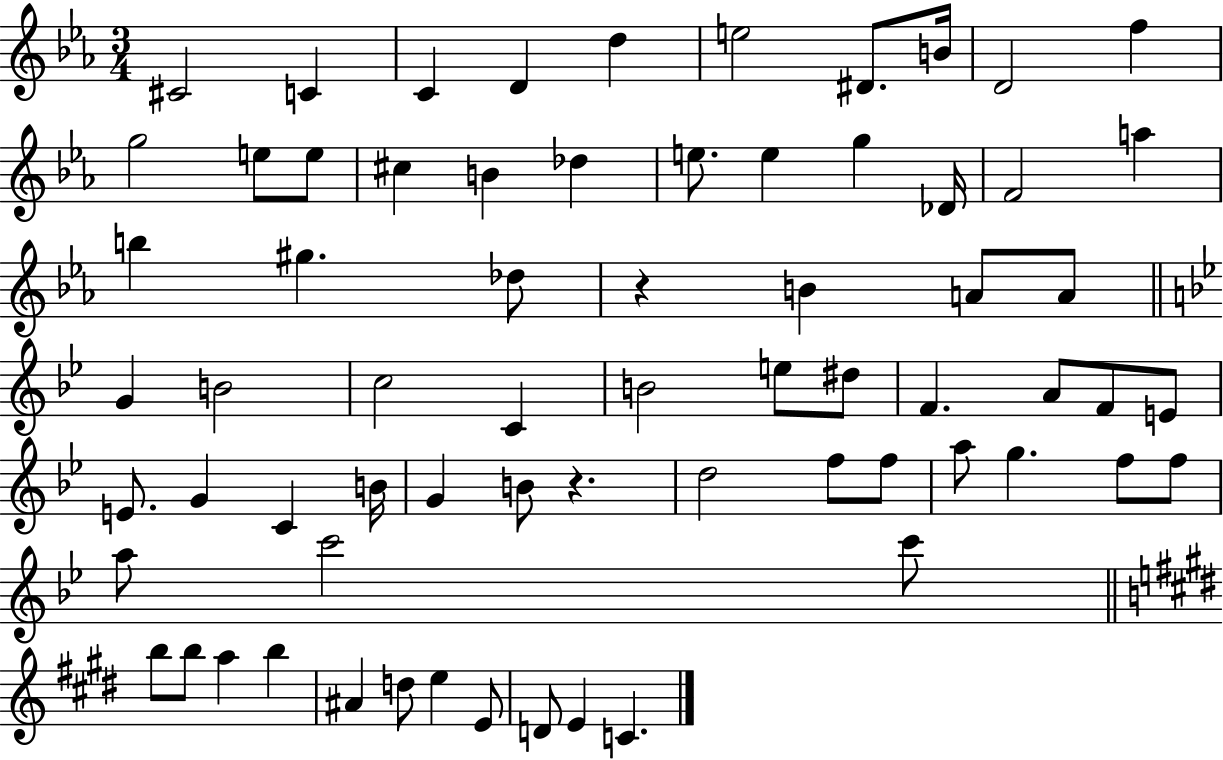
C#4/h C4/q C4/q D4/q D5/q E5/h D#4/e. B4/s D4/h F5/q G5/h E5/e E5/e C#5/q B4/q Db5/q E5/e. E5/q G5/q Db4/s F4/h A5/q B5/q G#5/q. Db5/e R/q B4/q A4/e A4/e G4/q B4/h C5/h C4/q B4/h E5/e D#5/e F4/q. A4/e F4/e E4/e E4/e. G4/q C4/q B4/s G4/q B4/e R/q. D5/h F5/e F5/e A5/e G5/q. F5/e F5/e A5/e C6/h C6/e B5/e B5/e A5/q B5/q A#4/q D5/e E5/q E4/e D4/e E4/q C4/q.